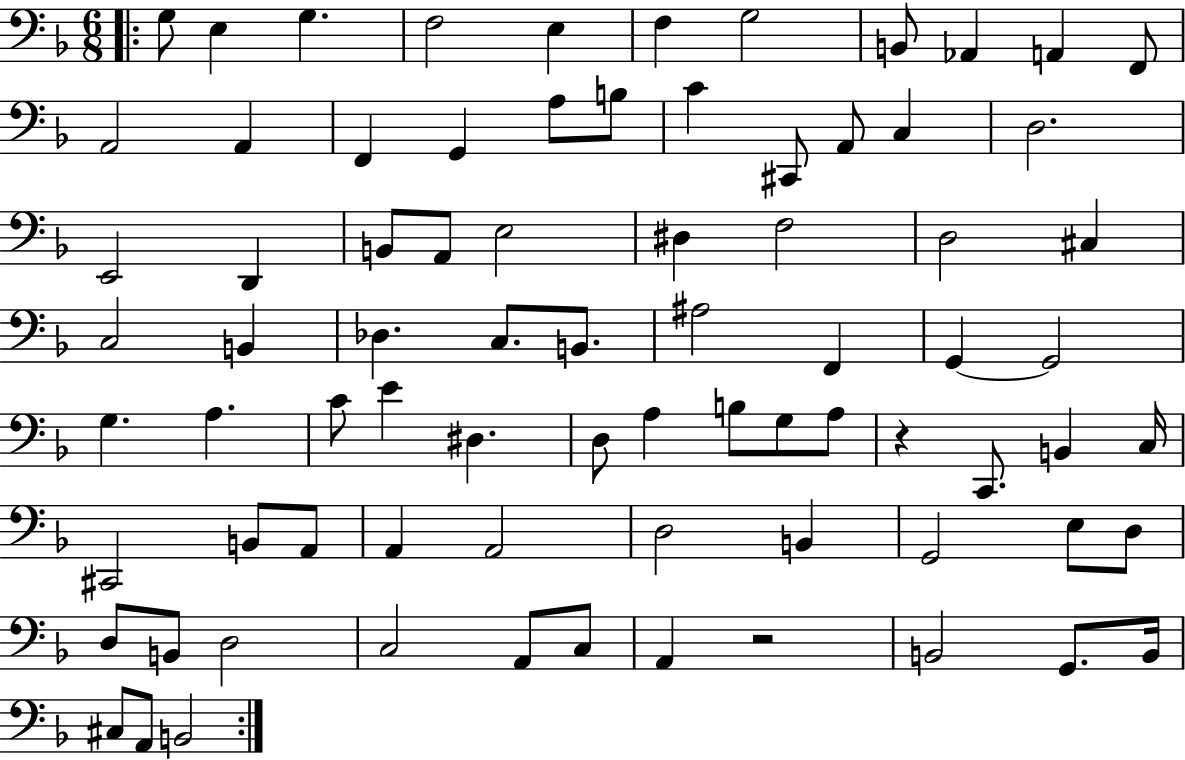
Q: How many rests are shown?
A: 2